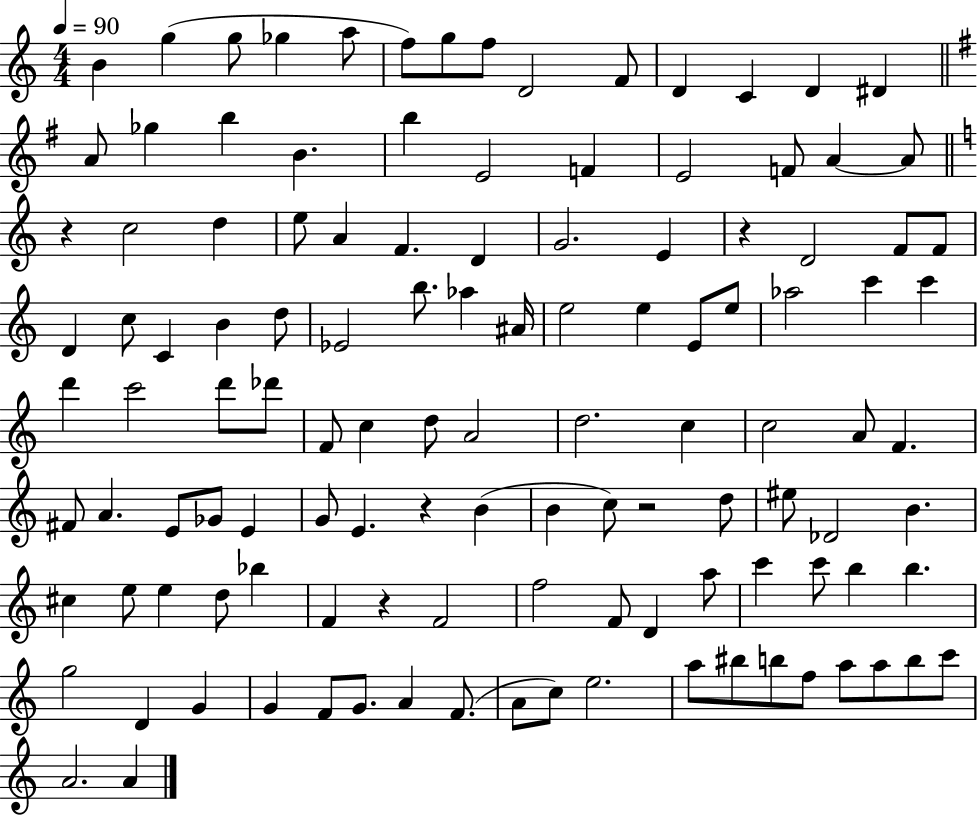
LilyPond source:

{
  \clef treble
  \numericTimeSignature
  \time 4/4
  \key c \major
  \tempo 4 = 90
  b'4 g''4( g''8 ges''4 a''8 | f''8) g''8 f''8 d'2 f'8 | d'4 c'4 d'4 dis'4 | \bar "||" \break \key g \major a'8 ges''4 b''4 b'4. | b''4 e'2 f'4 | e'2 f'8 a'4~ a'8 | \bar "||" \break \key c \major r4 c''2 d''4 | e''8 a'4 f'4. d'4 | g'2. e'4 | r4 d'2 f'8 f'8 | \break d'4 c''8 c'4 b'4 d''8 | ees'2 b''8. aes''4 ais'16 | e''2 e''4 e'8 e''8 | aes''2 c'''4 c'''4 | \break d'''4 c'''2 d'''8 des'''8 | f'8 c''4 d''8 a'2 | d''2. c''4 | c''2 a'8 f'4. | \break fis'8 a'4. e'8 ges'8 e'4 | g'8 e'4. r4 b'4( | b'4 c''8) r2 d''8 | eis''8 des'2 b'4. | \break cis''4 e''8 e''4 d''8 bes''4 | f'4 r4 f'2 | f''2 f'8 d'4 a''8 | c'''4 c'''8 b''4 b''4. | \break g''2 d'4 g'4 | g'4 f'8 g'8. a'4 f'8.( | a'8 c''8) e''2. | a''8 bis''8 b''8 f''8 a''8 a''8 b''8 c'''8 | \break a'2. a'4 | \bar "|."
}